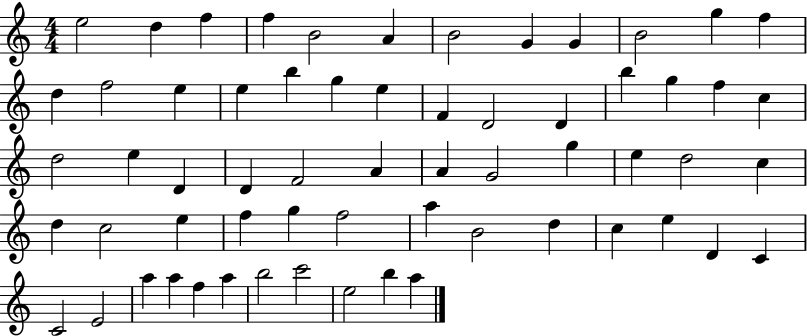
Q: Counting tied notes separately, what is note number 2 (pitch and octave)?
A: D5